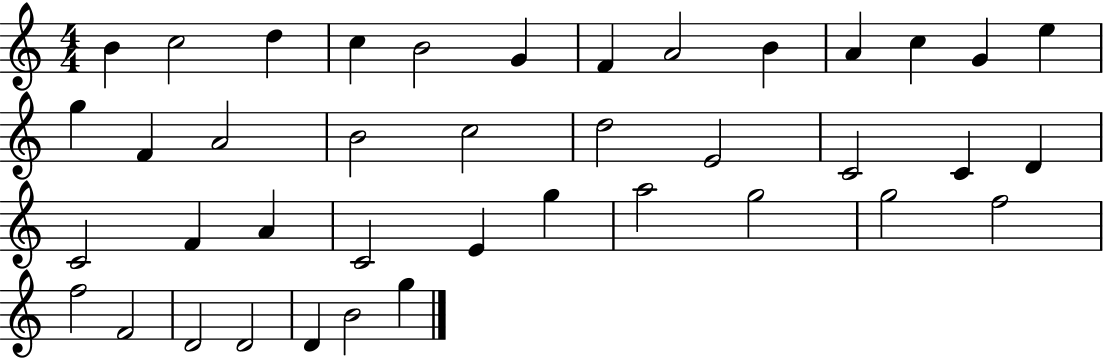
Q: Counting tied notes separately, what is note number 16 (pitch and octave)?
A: A4